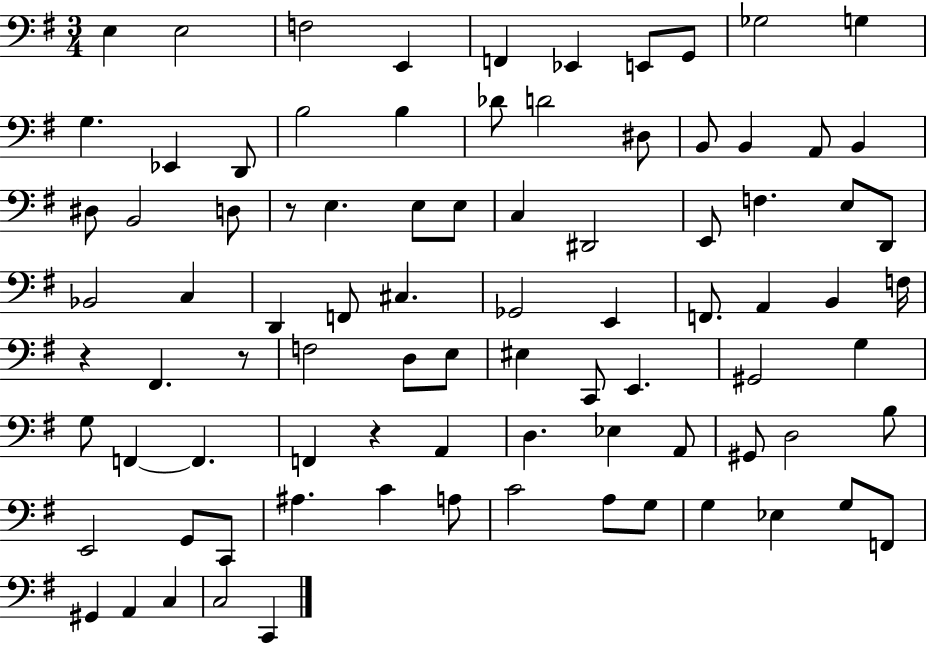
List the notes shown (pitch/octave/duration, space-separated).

E3/q E3/h F3/h E2/q F2/q Eb2/q E2/e G2/e Gb3/h G3/q G3/q. Eb2/q D2/e B3/h B3/q Db4/e D4/h D#3/e B2/e B2/q A2/e B2/q D#3/e B2/h D3/e R/e E3/q. E3/e E3/e C3/q D#2/h E2/e F3/q. E3/e D2/e Bb2/h C3/q D2/q F2/e C#3/q. Gb2/h E2/q F2/e. A2/q B2/q F3/s R/q F#2/q. R/e F3/h D3/e E3/e E#3/q C2/e E2/q. G#2/h G3/q G3/e F2/q F2/q. F2/q R/q A2/q D3/q. Eb3/q A2/e G#2/e D3/h B3/e E2/h G2/e C2/e A#3/q. C4/q A3/e C4/h A3/e G3/e G3/q Eb3/q G3/e F2/e G#2/q A2/q C3/q C3/h C2/q